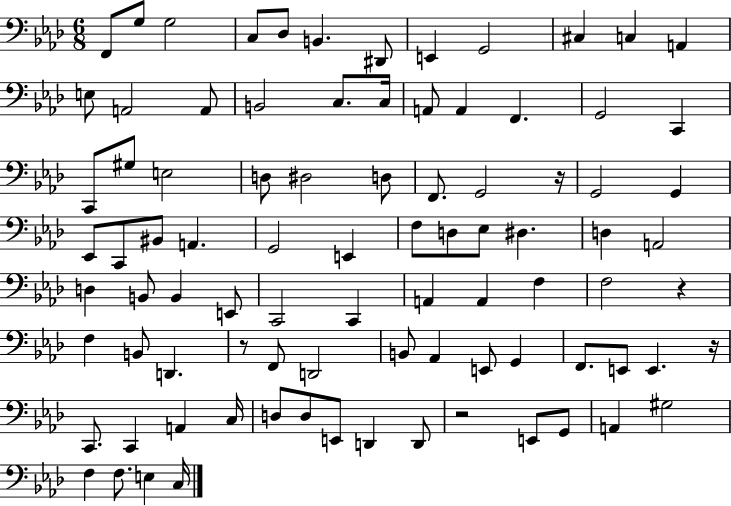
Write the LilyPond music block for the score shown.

{
  \clef bass
  \numericTimeSignature
  \time 6/8
  \key aes \major
  f,8 g8 g2 | c8 des8 b,4. dis,8 | e,4 g,2 | cis4 c4 a,4 | \break e8 a,2 a,8 | b,2 c8. c16 | a,8 a,4 f,4. | g,2 c,4 | \break c,8 gis8 e2 | d8 dis2 d8 | f,8. g,2 r16 | g,2 g,4 | \break ees,8 c,8 bis,8 a,4. | g,2 e,4 | f8 d8 ees8 dis4. | d4 a,2 | \break d4 b,8 b,4 e,8 | c,2 c,4 | a,4 a,4 f4 | f2 r4 | \break f4 b,8 d,4. | r8 f,8 d,2 | b,8 aes,4 e,8 g,4 | f,8. e,8 e,4. r16 | \break c,8. c,4 a,4 c16 | d8 d8 e,8 d,4 d,8 | r2 e,8 g,8 | a,4 gis2 | \break f4 f8. e4 c16 | \bar "|."
}